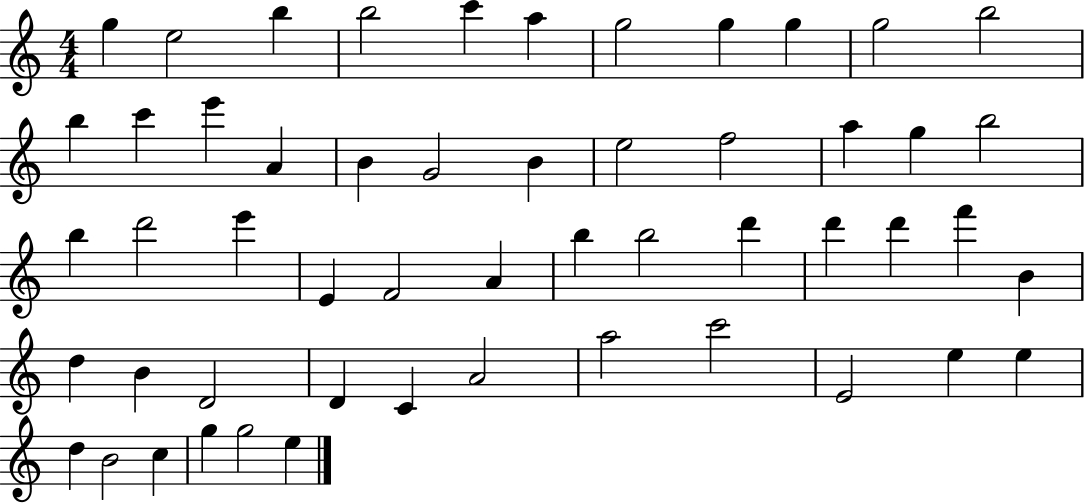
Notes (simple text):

G5/q E5/h B5/q B5/h C6/q A5/q G5/h G5/q G5/q G5/h B5/h B5/q C6/q E6/q A4/q B4/q G4/h B4/q E5/h F5/h A5/q G5/q B5/h B5/q D6/h E6/q E4/q F4/h A4/q B5/q B5/h D6/q D6/q D6/q F6/q B4/q D5/q B4/q D4/h D4/q C4/q A4/h A5/h C6/h E4/h E5/q E5/q D5/q B4/h C5/q G5/q G5/h E5/q